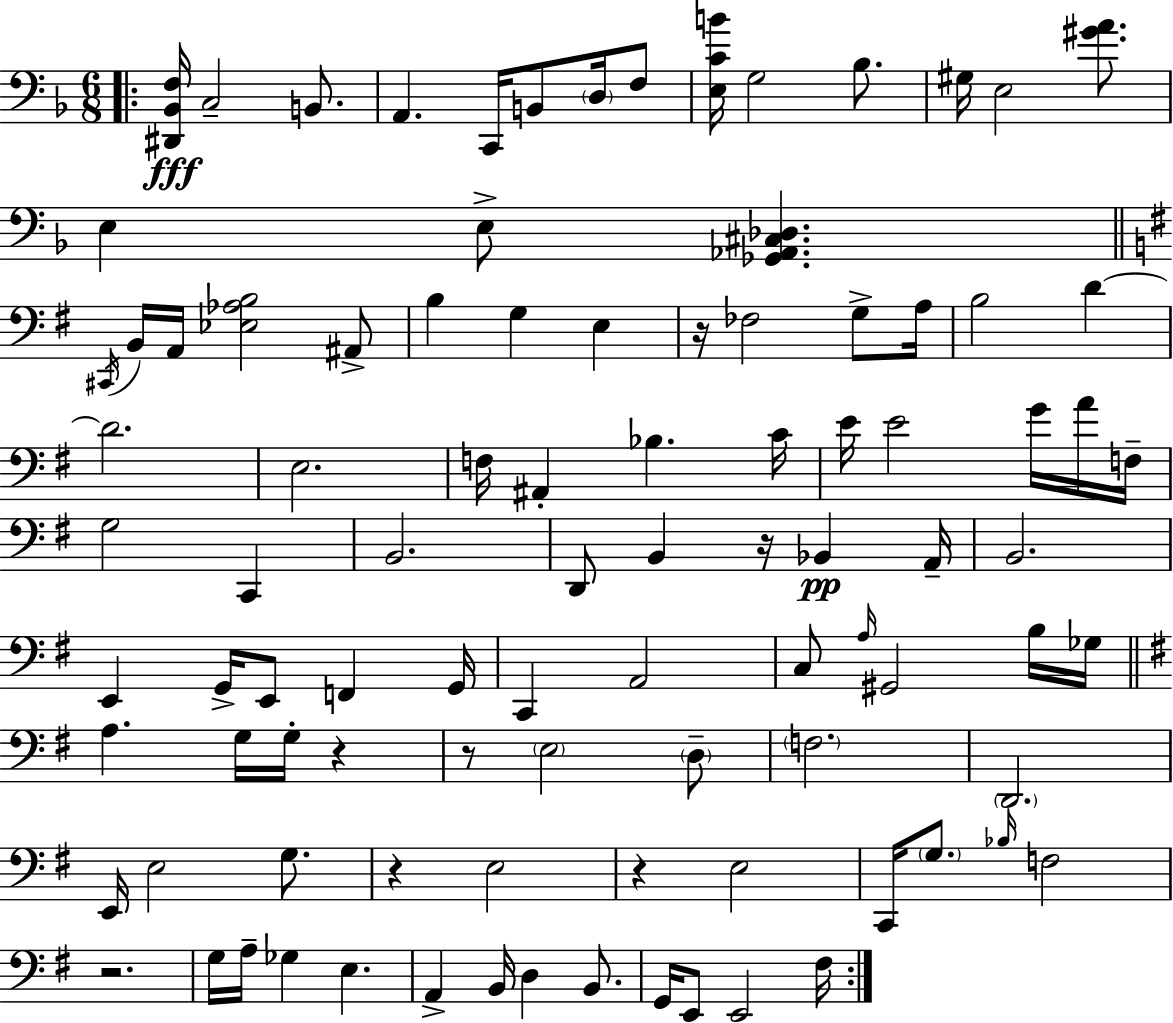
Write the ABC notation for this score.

X:1
T:
M:6/8
L:1/8
K:Dm clef=bass
|: !fff![^D,,B,,F,]/2 !tenuto!C,4 =B,,3/2 | A,,3 C,,/2 =B,, D,/2 F, | [E,C=B]/2 G,4 _B,3/2 | ^G,/2 E,4 [^GA]3/2 |
E,2 !accent!E, [_G,,_A,,^C,_D,]3 ||
K:Em clef=bass
{/^C,,/2} B,,/2 A,,/2 [_E,_A,B,]4 !accent!^A,, | B,2 G,2 E,2 | z/2 _F,4 !accent!G, A,/2 | B,4 D2- |
D6 | E,6 | =F,/2 .^A,,2 _B,3 C/2 | E/2 E4 G/2 A/2 !tenuto!=F,/2 |
G,4 C,,2 | B,,6 | D,, B,,2 z/2 !pp!_B,,2 !tenuto!A,,/2 | B,,6 |
E,,2 !accent!G,,/2 E,, =F,,2 G,,/2 | C,,2 A,,4 | C, {A,/2} ^G,,4 B,/2 _G,/2 ||
K:G clef=bass
A,3 G,/2 .G,/2 z2 | z E,4 !tenuto!D, | =F,6 | D,,6 |
E,,/2 E,4 G,3/2 | z2 E,4 | z2 E,4 | C,,/2 G,3/2 {_B,/2} =F,4 |
z6 | G,/2 !tenuto!A,/2 _G,2 E,3 | !accent!A,,2 B,,/2 D,2 B,,3/2 | G,,/2 E,, E,,4 F,/2 :|